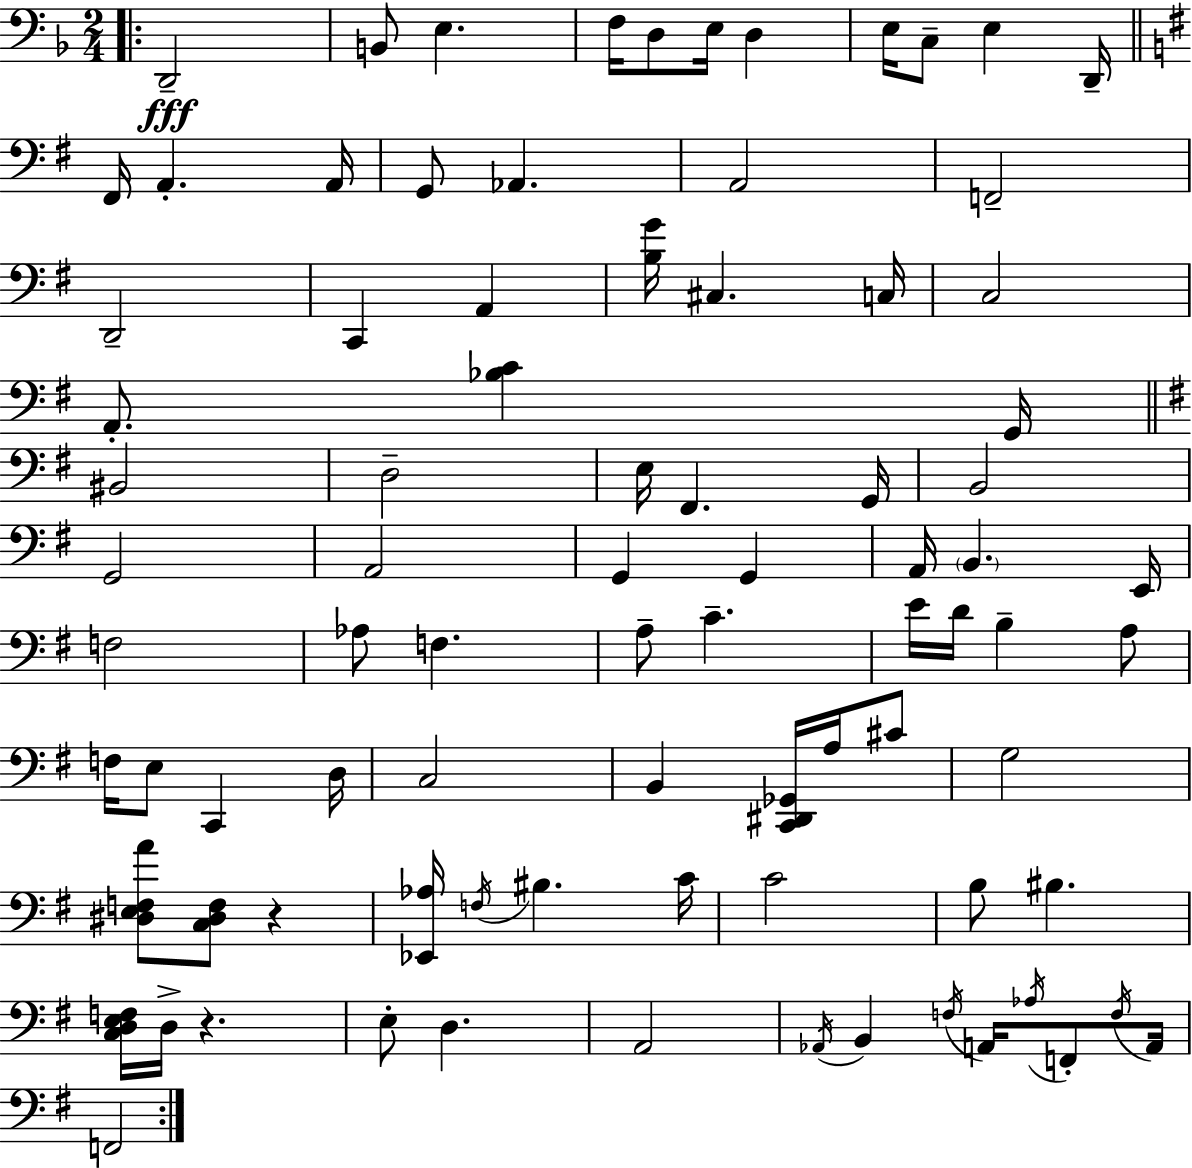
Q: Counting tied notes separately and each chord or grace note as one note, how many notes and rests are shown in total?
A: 85